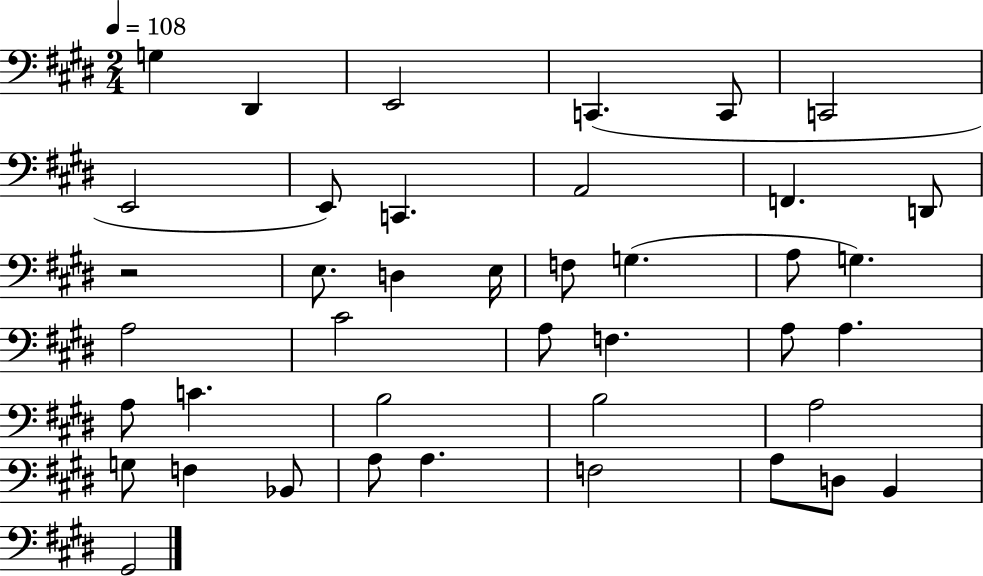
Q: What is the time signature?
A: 2/4